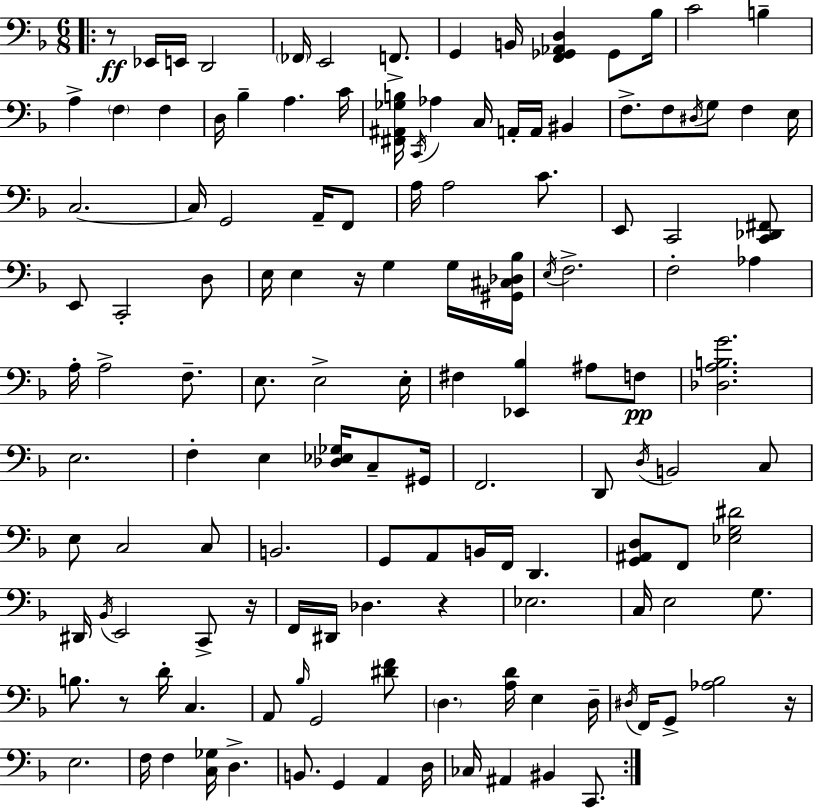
{
  \clef bass
  \numericTimeSignature
  \time 6/8
  \key d \minor
  \repeat volta 2 { \bar ".|:" r8\ff ees,16 e,16 d,2 | \parenthesize fes,16 e,2 f,8.-> | g,4 b,16 <f, ges, aes, d>4 ges,8 bes16 | c'2 b4-- | \break a4-> \parenthesize f4 f4 | d16 bes4-- a4. c'16 | <fis, ais, ges b>16 \acciaccatura { c,16 } aes4 c16 a,16-. a,16 bis,4 | f8.-> f8 \acciaccatura { dis16 } g8 f4 e16 | \break c2.~ | c16 g,2 a,16-- f,8 | a16 a2 c'8. | e,8 c,2 <c, des, fis,>8 | \break e,8 c,2-. d8 | e16 e4 r16 g4 g16 <gis, cis des bes>16 | \acciaccatura { e16 } f2.-> | f2-. aes4 | \break a16-. a2-> f8.-- | e8. e2-> e16-. | fis4 <ees, bes>4 ais8 f8\pp | <des a b g'>2. | \break e2. | f4-. e4 <des ees ges>16 c8-- gis,16 | f,2. | d,8 \acciaccatura { d16 } b,2 c8 | \break e8 c2 c8 | b,2. | g,8 a,8 b,16 f,16 d,4. | <g, ais, d>8 f,8 <ees g dis'>2 | \break dis,16 \acciaccatura { bes,16 } e,2 c,8-> r16 | f,16 dis,16 des4. r4 | ees2. | c16 e2 g8. | \break b8. r8 d'16-. c4. | a,8 \grace { bes16 } g,2 <dis' f'>8 | \parenthesize d4. <a d'>16 e4 d16-- | \acciaccatura { dis16 } f,16 g,8-> <aes bes>2 r16 | \break e2. | f16 f4 <c ges>16 d4.-> | b,8. g,4 a,4 d16 | ces16 ais,4 bis,4 c,8. | \break }
}